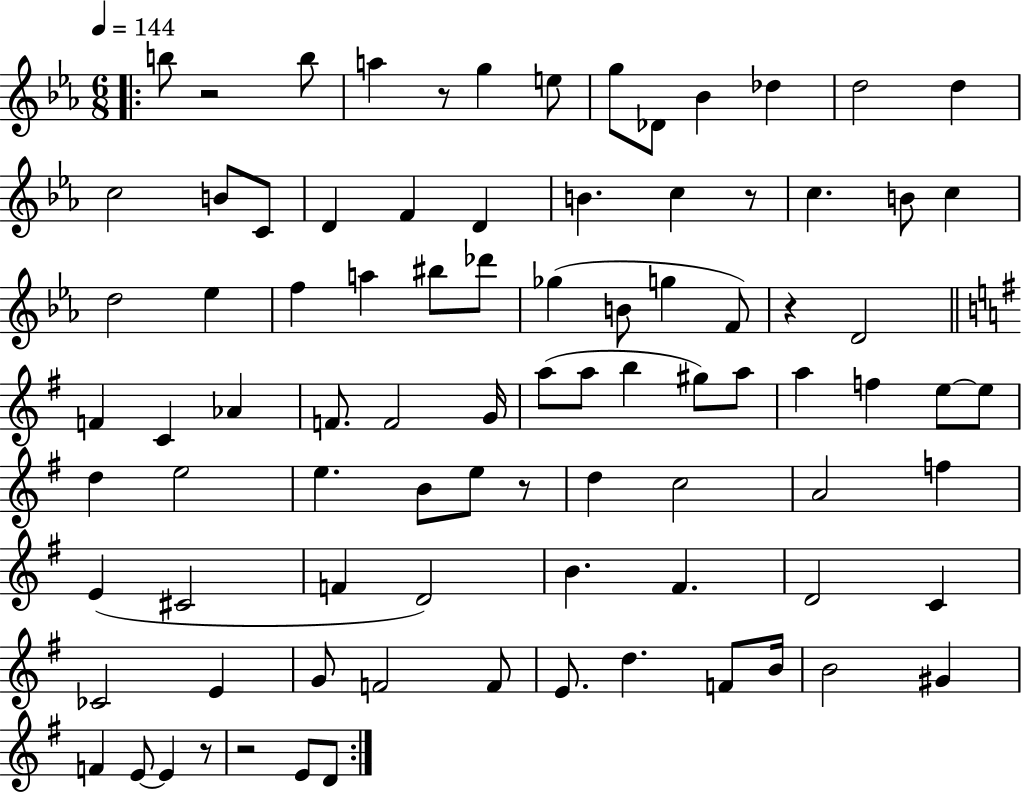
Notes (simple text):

B5/e R/h B5/e A5/q R/e G5/q E5/e G5/e Db4/e Bb4/q Db5/q D5/h D5/q C5/h B4/e C4/e D4/q F4/q D4/q B4/q. C5/q R/e C5/q. B4/e C5/q D5/h Eb5/q F5/q A5/q B#5/e Db6/e Gb5/q B4/e G5/q F4/e R/q D4/h F4/q C4/q Ab4/q F4/e. F4/h G4/s A5/e A5/e B5/q G#5/e A5/e A5/q F5/q E5/e E5/e D5/q E5/h E5/q. B4/e E5/e R/e D5/q C5/h A4/h F5/q E4/q C#4/h F4/q D4/h B4/q. F#4/q. D4/h C4/q Cb4/h E4/q G4/e F4/h F4/e E4/e. D5/q. F4/e B4/s B4/h G#4/q F4/q E4/e E4/q R/e R/h E4/e D4/e